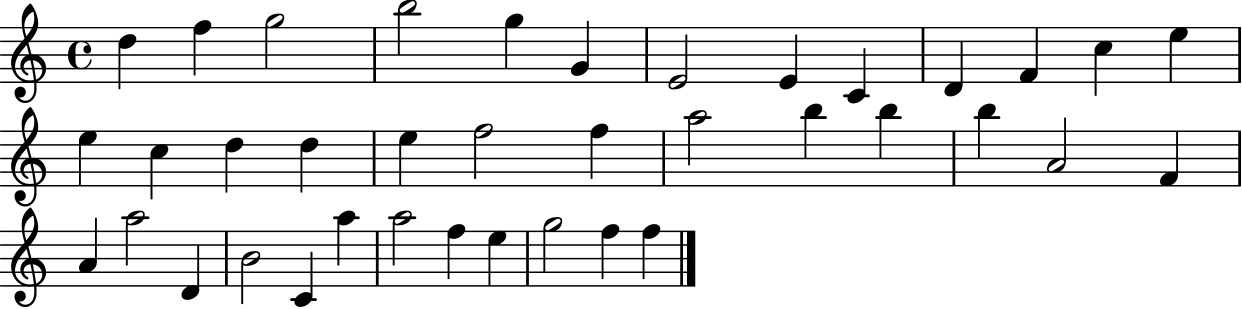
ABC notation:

X:1
T:
M:C
L:1/8
K:C
d2 f2 g4 | b4 g2 G2 | E4 E2 C2 | D2 F2 c2 e2 |
e2 c2 d2 d2 | e2 f4 f2 | a4 b2 b2 | b2 A4 F2 |
A2 a4 D2 | B4 C2 a2 | a4 f2 e2 | g4 f2 f2 |]